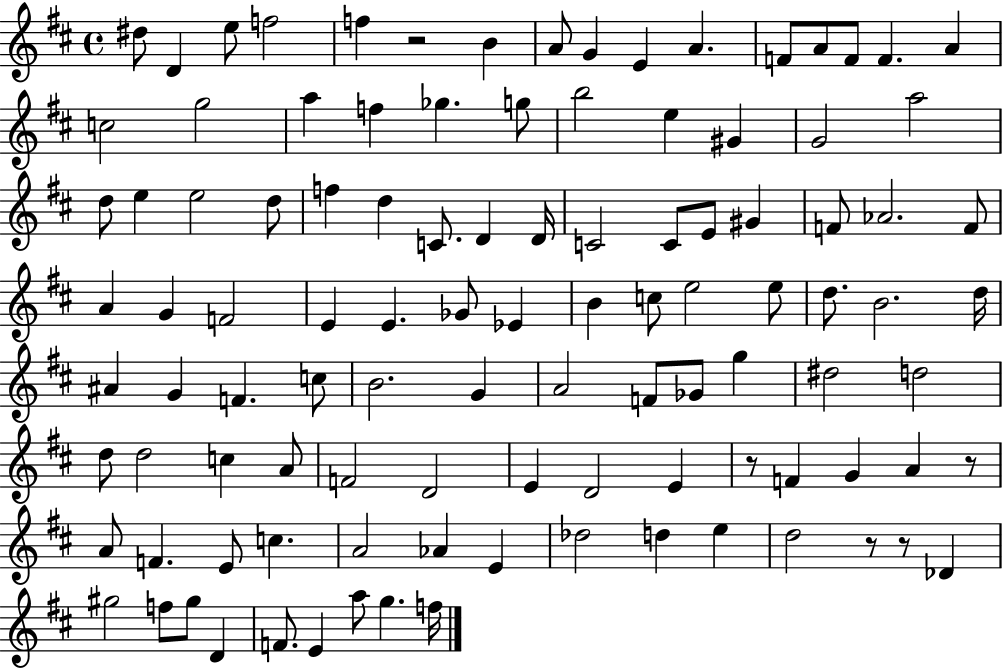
X:1
T:
M:C
L:1/8
K:D
^d =D2 e =f4 | =f2 z4 B2 | A G2 E2 A3 | =F A =F =F3 A2 |
=c4 g4 | a2 =f2 _g3 =g | b4 e2 ^G2 | G4 a4 |
d e2 e4 d | =f2 d2 =C3/2 D2 D/2 | =C4 =C E ^G2 | =F _A6 =F |
A2 G2 =F4 | E2 E3 _G _E2 | B2 =c e4 e | d3/2 B6 d/2 |
^A2 G2 =F3 =c | B6 G2 | A4 =F _G =g2 | ^d4 =d4 |
d d4 =c2 A | =F4 D4 | E2 D4 E2 | z =F2 G2 A2 z |
A =F3 E =c3 | A4 _A2 E2 | _d4 =d2 e2 | d4 z z _D2 |
^g4 =f ^g D2 | =F3/2 E2 a g3 =f/2 |]